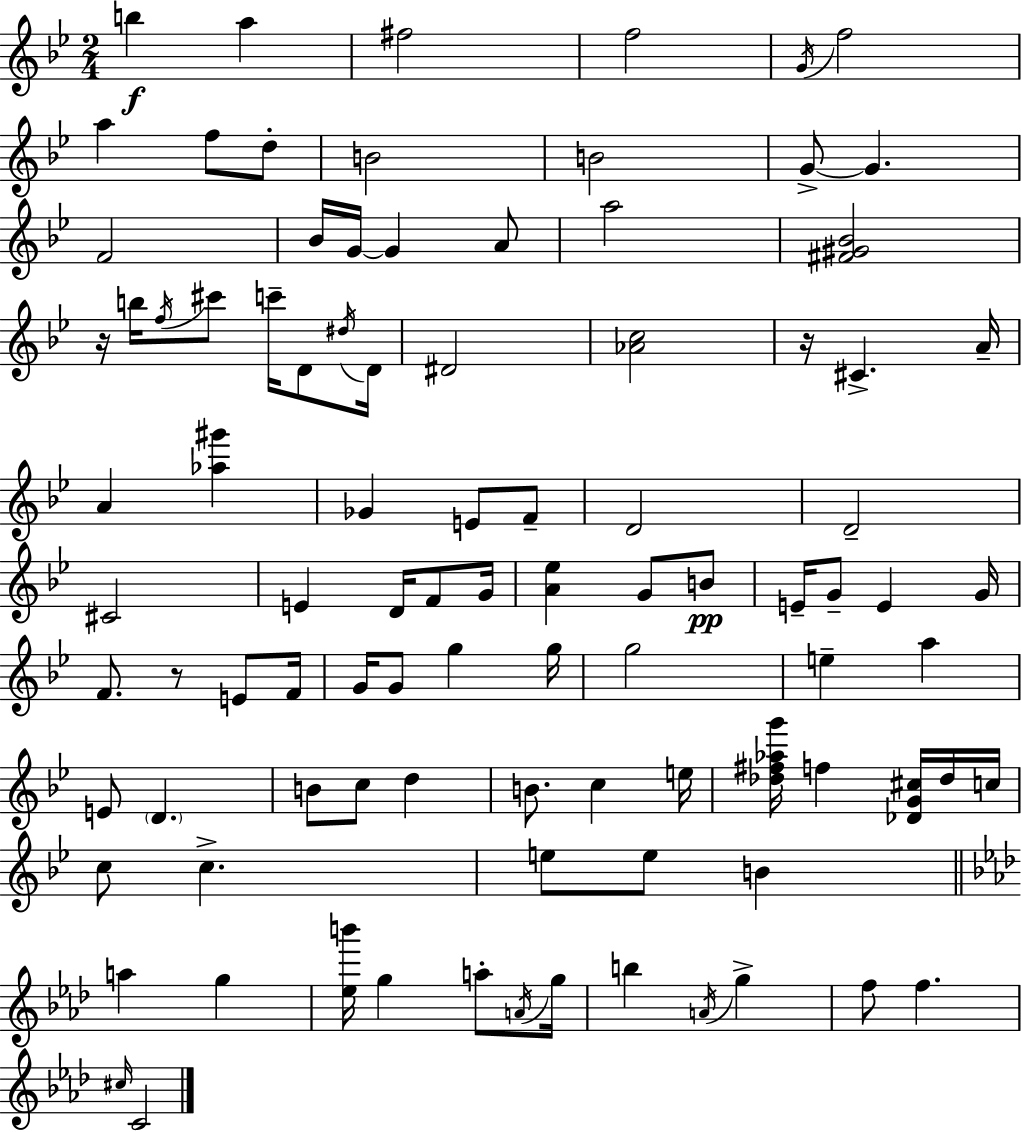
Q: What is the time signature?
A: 2/4